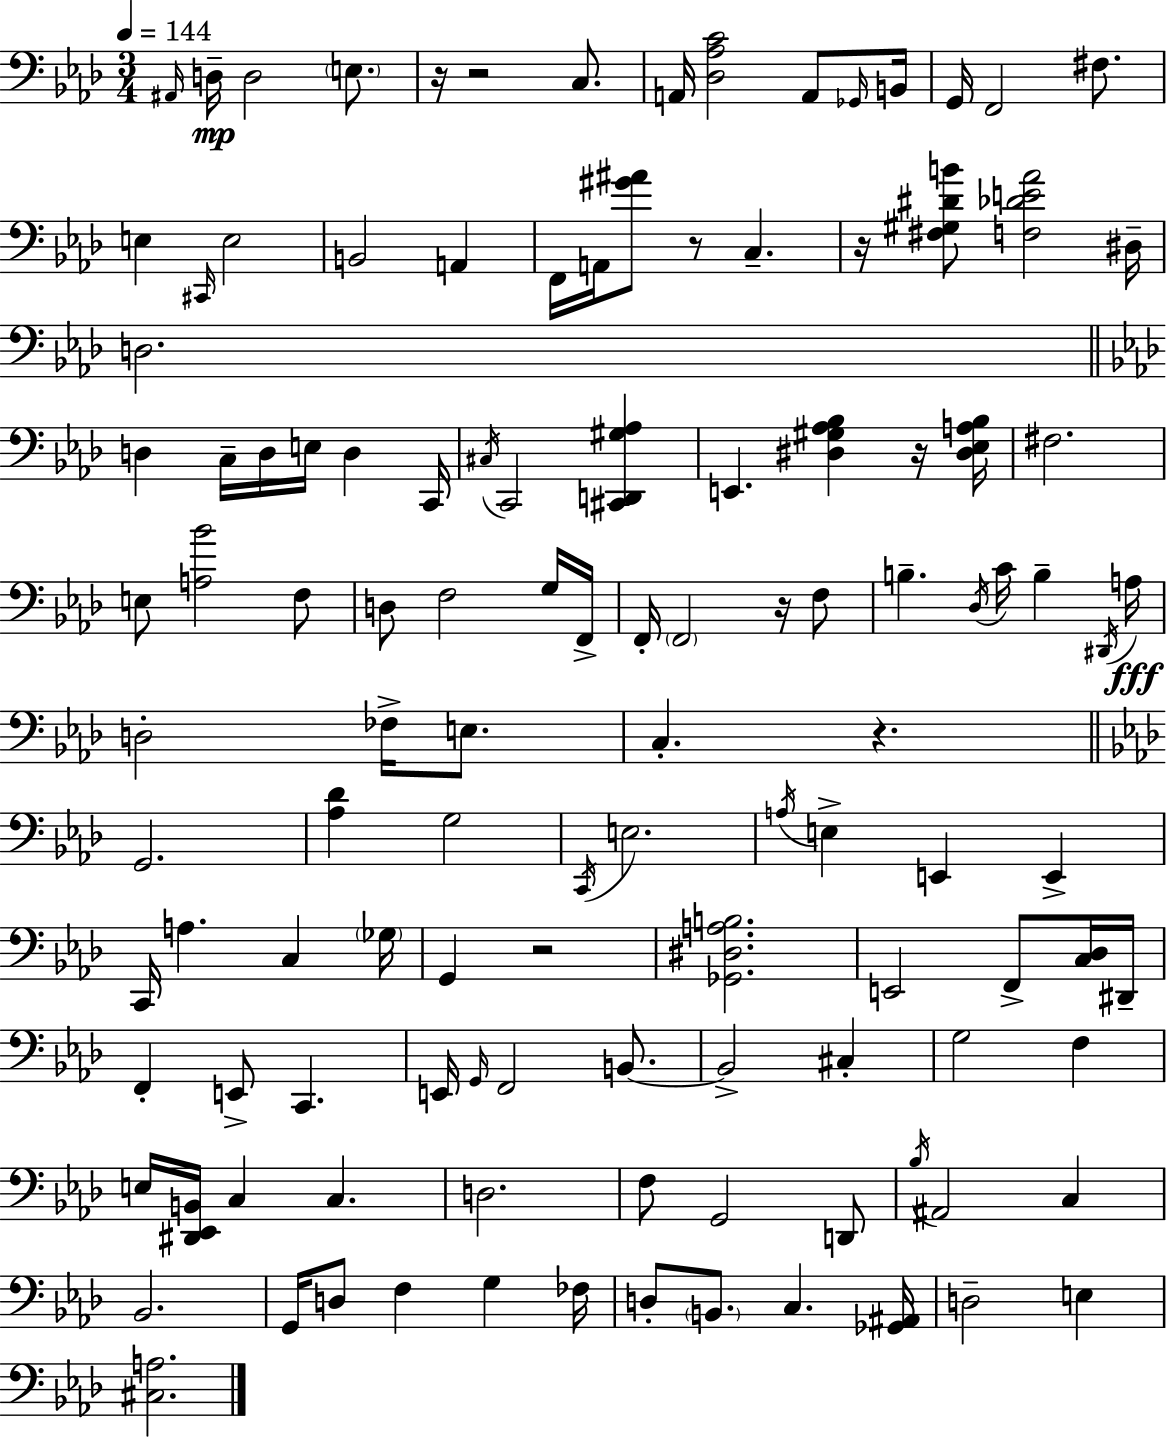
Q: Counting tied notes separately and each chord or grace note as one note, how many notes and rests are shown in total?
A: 121